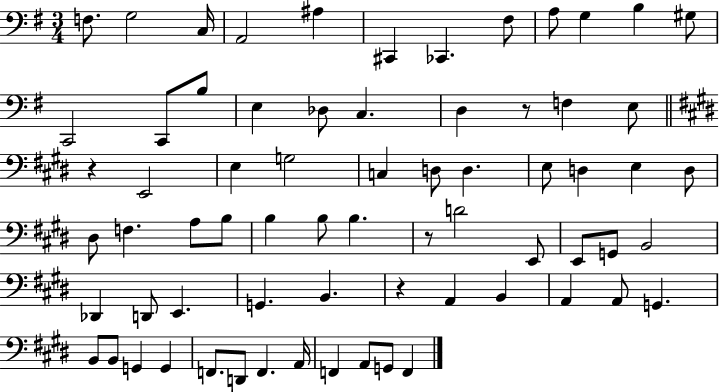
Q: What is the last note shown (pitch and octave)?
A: F2